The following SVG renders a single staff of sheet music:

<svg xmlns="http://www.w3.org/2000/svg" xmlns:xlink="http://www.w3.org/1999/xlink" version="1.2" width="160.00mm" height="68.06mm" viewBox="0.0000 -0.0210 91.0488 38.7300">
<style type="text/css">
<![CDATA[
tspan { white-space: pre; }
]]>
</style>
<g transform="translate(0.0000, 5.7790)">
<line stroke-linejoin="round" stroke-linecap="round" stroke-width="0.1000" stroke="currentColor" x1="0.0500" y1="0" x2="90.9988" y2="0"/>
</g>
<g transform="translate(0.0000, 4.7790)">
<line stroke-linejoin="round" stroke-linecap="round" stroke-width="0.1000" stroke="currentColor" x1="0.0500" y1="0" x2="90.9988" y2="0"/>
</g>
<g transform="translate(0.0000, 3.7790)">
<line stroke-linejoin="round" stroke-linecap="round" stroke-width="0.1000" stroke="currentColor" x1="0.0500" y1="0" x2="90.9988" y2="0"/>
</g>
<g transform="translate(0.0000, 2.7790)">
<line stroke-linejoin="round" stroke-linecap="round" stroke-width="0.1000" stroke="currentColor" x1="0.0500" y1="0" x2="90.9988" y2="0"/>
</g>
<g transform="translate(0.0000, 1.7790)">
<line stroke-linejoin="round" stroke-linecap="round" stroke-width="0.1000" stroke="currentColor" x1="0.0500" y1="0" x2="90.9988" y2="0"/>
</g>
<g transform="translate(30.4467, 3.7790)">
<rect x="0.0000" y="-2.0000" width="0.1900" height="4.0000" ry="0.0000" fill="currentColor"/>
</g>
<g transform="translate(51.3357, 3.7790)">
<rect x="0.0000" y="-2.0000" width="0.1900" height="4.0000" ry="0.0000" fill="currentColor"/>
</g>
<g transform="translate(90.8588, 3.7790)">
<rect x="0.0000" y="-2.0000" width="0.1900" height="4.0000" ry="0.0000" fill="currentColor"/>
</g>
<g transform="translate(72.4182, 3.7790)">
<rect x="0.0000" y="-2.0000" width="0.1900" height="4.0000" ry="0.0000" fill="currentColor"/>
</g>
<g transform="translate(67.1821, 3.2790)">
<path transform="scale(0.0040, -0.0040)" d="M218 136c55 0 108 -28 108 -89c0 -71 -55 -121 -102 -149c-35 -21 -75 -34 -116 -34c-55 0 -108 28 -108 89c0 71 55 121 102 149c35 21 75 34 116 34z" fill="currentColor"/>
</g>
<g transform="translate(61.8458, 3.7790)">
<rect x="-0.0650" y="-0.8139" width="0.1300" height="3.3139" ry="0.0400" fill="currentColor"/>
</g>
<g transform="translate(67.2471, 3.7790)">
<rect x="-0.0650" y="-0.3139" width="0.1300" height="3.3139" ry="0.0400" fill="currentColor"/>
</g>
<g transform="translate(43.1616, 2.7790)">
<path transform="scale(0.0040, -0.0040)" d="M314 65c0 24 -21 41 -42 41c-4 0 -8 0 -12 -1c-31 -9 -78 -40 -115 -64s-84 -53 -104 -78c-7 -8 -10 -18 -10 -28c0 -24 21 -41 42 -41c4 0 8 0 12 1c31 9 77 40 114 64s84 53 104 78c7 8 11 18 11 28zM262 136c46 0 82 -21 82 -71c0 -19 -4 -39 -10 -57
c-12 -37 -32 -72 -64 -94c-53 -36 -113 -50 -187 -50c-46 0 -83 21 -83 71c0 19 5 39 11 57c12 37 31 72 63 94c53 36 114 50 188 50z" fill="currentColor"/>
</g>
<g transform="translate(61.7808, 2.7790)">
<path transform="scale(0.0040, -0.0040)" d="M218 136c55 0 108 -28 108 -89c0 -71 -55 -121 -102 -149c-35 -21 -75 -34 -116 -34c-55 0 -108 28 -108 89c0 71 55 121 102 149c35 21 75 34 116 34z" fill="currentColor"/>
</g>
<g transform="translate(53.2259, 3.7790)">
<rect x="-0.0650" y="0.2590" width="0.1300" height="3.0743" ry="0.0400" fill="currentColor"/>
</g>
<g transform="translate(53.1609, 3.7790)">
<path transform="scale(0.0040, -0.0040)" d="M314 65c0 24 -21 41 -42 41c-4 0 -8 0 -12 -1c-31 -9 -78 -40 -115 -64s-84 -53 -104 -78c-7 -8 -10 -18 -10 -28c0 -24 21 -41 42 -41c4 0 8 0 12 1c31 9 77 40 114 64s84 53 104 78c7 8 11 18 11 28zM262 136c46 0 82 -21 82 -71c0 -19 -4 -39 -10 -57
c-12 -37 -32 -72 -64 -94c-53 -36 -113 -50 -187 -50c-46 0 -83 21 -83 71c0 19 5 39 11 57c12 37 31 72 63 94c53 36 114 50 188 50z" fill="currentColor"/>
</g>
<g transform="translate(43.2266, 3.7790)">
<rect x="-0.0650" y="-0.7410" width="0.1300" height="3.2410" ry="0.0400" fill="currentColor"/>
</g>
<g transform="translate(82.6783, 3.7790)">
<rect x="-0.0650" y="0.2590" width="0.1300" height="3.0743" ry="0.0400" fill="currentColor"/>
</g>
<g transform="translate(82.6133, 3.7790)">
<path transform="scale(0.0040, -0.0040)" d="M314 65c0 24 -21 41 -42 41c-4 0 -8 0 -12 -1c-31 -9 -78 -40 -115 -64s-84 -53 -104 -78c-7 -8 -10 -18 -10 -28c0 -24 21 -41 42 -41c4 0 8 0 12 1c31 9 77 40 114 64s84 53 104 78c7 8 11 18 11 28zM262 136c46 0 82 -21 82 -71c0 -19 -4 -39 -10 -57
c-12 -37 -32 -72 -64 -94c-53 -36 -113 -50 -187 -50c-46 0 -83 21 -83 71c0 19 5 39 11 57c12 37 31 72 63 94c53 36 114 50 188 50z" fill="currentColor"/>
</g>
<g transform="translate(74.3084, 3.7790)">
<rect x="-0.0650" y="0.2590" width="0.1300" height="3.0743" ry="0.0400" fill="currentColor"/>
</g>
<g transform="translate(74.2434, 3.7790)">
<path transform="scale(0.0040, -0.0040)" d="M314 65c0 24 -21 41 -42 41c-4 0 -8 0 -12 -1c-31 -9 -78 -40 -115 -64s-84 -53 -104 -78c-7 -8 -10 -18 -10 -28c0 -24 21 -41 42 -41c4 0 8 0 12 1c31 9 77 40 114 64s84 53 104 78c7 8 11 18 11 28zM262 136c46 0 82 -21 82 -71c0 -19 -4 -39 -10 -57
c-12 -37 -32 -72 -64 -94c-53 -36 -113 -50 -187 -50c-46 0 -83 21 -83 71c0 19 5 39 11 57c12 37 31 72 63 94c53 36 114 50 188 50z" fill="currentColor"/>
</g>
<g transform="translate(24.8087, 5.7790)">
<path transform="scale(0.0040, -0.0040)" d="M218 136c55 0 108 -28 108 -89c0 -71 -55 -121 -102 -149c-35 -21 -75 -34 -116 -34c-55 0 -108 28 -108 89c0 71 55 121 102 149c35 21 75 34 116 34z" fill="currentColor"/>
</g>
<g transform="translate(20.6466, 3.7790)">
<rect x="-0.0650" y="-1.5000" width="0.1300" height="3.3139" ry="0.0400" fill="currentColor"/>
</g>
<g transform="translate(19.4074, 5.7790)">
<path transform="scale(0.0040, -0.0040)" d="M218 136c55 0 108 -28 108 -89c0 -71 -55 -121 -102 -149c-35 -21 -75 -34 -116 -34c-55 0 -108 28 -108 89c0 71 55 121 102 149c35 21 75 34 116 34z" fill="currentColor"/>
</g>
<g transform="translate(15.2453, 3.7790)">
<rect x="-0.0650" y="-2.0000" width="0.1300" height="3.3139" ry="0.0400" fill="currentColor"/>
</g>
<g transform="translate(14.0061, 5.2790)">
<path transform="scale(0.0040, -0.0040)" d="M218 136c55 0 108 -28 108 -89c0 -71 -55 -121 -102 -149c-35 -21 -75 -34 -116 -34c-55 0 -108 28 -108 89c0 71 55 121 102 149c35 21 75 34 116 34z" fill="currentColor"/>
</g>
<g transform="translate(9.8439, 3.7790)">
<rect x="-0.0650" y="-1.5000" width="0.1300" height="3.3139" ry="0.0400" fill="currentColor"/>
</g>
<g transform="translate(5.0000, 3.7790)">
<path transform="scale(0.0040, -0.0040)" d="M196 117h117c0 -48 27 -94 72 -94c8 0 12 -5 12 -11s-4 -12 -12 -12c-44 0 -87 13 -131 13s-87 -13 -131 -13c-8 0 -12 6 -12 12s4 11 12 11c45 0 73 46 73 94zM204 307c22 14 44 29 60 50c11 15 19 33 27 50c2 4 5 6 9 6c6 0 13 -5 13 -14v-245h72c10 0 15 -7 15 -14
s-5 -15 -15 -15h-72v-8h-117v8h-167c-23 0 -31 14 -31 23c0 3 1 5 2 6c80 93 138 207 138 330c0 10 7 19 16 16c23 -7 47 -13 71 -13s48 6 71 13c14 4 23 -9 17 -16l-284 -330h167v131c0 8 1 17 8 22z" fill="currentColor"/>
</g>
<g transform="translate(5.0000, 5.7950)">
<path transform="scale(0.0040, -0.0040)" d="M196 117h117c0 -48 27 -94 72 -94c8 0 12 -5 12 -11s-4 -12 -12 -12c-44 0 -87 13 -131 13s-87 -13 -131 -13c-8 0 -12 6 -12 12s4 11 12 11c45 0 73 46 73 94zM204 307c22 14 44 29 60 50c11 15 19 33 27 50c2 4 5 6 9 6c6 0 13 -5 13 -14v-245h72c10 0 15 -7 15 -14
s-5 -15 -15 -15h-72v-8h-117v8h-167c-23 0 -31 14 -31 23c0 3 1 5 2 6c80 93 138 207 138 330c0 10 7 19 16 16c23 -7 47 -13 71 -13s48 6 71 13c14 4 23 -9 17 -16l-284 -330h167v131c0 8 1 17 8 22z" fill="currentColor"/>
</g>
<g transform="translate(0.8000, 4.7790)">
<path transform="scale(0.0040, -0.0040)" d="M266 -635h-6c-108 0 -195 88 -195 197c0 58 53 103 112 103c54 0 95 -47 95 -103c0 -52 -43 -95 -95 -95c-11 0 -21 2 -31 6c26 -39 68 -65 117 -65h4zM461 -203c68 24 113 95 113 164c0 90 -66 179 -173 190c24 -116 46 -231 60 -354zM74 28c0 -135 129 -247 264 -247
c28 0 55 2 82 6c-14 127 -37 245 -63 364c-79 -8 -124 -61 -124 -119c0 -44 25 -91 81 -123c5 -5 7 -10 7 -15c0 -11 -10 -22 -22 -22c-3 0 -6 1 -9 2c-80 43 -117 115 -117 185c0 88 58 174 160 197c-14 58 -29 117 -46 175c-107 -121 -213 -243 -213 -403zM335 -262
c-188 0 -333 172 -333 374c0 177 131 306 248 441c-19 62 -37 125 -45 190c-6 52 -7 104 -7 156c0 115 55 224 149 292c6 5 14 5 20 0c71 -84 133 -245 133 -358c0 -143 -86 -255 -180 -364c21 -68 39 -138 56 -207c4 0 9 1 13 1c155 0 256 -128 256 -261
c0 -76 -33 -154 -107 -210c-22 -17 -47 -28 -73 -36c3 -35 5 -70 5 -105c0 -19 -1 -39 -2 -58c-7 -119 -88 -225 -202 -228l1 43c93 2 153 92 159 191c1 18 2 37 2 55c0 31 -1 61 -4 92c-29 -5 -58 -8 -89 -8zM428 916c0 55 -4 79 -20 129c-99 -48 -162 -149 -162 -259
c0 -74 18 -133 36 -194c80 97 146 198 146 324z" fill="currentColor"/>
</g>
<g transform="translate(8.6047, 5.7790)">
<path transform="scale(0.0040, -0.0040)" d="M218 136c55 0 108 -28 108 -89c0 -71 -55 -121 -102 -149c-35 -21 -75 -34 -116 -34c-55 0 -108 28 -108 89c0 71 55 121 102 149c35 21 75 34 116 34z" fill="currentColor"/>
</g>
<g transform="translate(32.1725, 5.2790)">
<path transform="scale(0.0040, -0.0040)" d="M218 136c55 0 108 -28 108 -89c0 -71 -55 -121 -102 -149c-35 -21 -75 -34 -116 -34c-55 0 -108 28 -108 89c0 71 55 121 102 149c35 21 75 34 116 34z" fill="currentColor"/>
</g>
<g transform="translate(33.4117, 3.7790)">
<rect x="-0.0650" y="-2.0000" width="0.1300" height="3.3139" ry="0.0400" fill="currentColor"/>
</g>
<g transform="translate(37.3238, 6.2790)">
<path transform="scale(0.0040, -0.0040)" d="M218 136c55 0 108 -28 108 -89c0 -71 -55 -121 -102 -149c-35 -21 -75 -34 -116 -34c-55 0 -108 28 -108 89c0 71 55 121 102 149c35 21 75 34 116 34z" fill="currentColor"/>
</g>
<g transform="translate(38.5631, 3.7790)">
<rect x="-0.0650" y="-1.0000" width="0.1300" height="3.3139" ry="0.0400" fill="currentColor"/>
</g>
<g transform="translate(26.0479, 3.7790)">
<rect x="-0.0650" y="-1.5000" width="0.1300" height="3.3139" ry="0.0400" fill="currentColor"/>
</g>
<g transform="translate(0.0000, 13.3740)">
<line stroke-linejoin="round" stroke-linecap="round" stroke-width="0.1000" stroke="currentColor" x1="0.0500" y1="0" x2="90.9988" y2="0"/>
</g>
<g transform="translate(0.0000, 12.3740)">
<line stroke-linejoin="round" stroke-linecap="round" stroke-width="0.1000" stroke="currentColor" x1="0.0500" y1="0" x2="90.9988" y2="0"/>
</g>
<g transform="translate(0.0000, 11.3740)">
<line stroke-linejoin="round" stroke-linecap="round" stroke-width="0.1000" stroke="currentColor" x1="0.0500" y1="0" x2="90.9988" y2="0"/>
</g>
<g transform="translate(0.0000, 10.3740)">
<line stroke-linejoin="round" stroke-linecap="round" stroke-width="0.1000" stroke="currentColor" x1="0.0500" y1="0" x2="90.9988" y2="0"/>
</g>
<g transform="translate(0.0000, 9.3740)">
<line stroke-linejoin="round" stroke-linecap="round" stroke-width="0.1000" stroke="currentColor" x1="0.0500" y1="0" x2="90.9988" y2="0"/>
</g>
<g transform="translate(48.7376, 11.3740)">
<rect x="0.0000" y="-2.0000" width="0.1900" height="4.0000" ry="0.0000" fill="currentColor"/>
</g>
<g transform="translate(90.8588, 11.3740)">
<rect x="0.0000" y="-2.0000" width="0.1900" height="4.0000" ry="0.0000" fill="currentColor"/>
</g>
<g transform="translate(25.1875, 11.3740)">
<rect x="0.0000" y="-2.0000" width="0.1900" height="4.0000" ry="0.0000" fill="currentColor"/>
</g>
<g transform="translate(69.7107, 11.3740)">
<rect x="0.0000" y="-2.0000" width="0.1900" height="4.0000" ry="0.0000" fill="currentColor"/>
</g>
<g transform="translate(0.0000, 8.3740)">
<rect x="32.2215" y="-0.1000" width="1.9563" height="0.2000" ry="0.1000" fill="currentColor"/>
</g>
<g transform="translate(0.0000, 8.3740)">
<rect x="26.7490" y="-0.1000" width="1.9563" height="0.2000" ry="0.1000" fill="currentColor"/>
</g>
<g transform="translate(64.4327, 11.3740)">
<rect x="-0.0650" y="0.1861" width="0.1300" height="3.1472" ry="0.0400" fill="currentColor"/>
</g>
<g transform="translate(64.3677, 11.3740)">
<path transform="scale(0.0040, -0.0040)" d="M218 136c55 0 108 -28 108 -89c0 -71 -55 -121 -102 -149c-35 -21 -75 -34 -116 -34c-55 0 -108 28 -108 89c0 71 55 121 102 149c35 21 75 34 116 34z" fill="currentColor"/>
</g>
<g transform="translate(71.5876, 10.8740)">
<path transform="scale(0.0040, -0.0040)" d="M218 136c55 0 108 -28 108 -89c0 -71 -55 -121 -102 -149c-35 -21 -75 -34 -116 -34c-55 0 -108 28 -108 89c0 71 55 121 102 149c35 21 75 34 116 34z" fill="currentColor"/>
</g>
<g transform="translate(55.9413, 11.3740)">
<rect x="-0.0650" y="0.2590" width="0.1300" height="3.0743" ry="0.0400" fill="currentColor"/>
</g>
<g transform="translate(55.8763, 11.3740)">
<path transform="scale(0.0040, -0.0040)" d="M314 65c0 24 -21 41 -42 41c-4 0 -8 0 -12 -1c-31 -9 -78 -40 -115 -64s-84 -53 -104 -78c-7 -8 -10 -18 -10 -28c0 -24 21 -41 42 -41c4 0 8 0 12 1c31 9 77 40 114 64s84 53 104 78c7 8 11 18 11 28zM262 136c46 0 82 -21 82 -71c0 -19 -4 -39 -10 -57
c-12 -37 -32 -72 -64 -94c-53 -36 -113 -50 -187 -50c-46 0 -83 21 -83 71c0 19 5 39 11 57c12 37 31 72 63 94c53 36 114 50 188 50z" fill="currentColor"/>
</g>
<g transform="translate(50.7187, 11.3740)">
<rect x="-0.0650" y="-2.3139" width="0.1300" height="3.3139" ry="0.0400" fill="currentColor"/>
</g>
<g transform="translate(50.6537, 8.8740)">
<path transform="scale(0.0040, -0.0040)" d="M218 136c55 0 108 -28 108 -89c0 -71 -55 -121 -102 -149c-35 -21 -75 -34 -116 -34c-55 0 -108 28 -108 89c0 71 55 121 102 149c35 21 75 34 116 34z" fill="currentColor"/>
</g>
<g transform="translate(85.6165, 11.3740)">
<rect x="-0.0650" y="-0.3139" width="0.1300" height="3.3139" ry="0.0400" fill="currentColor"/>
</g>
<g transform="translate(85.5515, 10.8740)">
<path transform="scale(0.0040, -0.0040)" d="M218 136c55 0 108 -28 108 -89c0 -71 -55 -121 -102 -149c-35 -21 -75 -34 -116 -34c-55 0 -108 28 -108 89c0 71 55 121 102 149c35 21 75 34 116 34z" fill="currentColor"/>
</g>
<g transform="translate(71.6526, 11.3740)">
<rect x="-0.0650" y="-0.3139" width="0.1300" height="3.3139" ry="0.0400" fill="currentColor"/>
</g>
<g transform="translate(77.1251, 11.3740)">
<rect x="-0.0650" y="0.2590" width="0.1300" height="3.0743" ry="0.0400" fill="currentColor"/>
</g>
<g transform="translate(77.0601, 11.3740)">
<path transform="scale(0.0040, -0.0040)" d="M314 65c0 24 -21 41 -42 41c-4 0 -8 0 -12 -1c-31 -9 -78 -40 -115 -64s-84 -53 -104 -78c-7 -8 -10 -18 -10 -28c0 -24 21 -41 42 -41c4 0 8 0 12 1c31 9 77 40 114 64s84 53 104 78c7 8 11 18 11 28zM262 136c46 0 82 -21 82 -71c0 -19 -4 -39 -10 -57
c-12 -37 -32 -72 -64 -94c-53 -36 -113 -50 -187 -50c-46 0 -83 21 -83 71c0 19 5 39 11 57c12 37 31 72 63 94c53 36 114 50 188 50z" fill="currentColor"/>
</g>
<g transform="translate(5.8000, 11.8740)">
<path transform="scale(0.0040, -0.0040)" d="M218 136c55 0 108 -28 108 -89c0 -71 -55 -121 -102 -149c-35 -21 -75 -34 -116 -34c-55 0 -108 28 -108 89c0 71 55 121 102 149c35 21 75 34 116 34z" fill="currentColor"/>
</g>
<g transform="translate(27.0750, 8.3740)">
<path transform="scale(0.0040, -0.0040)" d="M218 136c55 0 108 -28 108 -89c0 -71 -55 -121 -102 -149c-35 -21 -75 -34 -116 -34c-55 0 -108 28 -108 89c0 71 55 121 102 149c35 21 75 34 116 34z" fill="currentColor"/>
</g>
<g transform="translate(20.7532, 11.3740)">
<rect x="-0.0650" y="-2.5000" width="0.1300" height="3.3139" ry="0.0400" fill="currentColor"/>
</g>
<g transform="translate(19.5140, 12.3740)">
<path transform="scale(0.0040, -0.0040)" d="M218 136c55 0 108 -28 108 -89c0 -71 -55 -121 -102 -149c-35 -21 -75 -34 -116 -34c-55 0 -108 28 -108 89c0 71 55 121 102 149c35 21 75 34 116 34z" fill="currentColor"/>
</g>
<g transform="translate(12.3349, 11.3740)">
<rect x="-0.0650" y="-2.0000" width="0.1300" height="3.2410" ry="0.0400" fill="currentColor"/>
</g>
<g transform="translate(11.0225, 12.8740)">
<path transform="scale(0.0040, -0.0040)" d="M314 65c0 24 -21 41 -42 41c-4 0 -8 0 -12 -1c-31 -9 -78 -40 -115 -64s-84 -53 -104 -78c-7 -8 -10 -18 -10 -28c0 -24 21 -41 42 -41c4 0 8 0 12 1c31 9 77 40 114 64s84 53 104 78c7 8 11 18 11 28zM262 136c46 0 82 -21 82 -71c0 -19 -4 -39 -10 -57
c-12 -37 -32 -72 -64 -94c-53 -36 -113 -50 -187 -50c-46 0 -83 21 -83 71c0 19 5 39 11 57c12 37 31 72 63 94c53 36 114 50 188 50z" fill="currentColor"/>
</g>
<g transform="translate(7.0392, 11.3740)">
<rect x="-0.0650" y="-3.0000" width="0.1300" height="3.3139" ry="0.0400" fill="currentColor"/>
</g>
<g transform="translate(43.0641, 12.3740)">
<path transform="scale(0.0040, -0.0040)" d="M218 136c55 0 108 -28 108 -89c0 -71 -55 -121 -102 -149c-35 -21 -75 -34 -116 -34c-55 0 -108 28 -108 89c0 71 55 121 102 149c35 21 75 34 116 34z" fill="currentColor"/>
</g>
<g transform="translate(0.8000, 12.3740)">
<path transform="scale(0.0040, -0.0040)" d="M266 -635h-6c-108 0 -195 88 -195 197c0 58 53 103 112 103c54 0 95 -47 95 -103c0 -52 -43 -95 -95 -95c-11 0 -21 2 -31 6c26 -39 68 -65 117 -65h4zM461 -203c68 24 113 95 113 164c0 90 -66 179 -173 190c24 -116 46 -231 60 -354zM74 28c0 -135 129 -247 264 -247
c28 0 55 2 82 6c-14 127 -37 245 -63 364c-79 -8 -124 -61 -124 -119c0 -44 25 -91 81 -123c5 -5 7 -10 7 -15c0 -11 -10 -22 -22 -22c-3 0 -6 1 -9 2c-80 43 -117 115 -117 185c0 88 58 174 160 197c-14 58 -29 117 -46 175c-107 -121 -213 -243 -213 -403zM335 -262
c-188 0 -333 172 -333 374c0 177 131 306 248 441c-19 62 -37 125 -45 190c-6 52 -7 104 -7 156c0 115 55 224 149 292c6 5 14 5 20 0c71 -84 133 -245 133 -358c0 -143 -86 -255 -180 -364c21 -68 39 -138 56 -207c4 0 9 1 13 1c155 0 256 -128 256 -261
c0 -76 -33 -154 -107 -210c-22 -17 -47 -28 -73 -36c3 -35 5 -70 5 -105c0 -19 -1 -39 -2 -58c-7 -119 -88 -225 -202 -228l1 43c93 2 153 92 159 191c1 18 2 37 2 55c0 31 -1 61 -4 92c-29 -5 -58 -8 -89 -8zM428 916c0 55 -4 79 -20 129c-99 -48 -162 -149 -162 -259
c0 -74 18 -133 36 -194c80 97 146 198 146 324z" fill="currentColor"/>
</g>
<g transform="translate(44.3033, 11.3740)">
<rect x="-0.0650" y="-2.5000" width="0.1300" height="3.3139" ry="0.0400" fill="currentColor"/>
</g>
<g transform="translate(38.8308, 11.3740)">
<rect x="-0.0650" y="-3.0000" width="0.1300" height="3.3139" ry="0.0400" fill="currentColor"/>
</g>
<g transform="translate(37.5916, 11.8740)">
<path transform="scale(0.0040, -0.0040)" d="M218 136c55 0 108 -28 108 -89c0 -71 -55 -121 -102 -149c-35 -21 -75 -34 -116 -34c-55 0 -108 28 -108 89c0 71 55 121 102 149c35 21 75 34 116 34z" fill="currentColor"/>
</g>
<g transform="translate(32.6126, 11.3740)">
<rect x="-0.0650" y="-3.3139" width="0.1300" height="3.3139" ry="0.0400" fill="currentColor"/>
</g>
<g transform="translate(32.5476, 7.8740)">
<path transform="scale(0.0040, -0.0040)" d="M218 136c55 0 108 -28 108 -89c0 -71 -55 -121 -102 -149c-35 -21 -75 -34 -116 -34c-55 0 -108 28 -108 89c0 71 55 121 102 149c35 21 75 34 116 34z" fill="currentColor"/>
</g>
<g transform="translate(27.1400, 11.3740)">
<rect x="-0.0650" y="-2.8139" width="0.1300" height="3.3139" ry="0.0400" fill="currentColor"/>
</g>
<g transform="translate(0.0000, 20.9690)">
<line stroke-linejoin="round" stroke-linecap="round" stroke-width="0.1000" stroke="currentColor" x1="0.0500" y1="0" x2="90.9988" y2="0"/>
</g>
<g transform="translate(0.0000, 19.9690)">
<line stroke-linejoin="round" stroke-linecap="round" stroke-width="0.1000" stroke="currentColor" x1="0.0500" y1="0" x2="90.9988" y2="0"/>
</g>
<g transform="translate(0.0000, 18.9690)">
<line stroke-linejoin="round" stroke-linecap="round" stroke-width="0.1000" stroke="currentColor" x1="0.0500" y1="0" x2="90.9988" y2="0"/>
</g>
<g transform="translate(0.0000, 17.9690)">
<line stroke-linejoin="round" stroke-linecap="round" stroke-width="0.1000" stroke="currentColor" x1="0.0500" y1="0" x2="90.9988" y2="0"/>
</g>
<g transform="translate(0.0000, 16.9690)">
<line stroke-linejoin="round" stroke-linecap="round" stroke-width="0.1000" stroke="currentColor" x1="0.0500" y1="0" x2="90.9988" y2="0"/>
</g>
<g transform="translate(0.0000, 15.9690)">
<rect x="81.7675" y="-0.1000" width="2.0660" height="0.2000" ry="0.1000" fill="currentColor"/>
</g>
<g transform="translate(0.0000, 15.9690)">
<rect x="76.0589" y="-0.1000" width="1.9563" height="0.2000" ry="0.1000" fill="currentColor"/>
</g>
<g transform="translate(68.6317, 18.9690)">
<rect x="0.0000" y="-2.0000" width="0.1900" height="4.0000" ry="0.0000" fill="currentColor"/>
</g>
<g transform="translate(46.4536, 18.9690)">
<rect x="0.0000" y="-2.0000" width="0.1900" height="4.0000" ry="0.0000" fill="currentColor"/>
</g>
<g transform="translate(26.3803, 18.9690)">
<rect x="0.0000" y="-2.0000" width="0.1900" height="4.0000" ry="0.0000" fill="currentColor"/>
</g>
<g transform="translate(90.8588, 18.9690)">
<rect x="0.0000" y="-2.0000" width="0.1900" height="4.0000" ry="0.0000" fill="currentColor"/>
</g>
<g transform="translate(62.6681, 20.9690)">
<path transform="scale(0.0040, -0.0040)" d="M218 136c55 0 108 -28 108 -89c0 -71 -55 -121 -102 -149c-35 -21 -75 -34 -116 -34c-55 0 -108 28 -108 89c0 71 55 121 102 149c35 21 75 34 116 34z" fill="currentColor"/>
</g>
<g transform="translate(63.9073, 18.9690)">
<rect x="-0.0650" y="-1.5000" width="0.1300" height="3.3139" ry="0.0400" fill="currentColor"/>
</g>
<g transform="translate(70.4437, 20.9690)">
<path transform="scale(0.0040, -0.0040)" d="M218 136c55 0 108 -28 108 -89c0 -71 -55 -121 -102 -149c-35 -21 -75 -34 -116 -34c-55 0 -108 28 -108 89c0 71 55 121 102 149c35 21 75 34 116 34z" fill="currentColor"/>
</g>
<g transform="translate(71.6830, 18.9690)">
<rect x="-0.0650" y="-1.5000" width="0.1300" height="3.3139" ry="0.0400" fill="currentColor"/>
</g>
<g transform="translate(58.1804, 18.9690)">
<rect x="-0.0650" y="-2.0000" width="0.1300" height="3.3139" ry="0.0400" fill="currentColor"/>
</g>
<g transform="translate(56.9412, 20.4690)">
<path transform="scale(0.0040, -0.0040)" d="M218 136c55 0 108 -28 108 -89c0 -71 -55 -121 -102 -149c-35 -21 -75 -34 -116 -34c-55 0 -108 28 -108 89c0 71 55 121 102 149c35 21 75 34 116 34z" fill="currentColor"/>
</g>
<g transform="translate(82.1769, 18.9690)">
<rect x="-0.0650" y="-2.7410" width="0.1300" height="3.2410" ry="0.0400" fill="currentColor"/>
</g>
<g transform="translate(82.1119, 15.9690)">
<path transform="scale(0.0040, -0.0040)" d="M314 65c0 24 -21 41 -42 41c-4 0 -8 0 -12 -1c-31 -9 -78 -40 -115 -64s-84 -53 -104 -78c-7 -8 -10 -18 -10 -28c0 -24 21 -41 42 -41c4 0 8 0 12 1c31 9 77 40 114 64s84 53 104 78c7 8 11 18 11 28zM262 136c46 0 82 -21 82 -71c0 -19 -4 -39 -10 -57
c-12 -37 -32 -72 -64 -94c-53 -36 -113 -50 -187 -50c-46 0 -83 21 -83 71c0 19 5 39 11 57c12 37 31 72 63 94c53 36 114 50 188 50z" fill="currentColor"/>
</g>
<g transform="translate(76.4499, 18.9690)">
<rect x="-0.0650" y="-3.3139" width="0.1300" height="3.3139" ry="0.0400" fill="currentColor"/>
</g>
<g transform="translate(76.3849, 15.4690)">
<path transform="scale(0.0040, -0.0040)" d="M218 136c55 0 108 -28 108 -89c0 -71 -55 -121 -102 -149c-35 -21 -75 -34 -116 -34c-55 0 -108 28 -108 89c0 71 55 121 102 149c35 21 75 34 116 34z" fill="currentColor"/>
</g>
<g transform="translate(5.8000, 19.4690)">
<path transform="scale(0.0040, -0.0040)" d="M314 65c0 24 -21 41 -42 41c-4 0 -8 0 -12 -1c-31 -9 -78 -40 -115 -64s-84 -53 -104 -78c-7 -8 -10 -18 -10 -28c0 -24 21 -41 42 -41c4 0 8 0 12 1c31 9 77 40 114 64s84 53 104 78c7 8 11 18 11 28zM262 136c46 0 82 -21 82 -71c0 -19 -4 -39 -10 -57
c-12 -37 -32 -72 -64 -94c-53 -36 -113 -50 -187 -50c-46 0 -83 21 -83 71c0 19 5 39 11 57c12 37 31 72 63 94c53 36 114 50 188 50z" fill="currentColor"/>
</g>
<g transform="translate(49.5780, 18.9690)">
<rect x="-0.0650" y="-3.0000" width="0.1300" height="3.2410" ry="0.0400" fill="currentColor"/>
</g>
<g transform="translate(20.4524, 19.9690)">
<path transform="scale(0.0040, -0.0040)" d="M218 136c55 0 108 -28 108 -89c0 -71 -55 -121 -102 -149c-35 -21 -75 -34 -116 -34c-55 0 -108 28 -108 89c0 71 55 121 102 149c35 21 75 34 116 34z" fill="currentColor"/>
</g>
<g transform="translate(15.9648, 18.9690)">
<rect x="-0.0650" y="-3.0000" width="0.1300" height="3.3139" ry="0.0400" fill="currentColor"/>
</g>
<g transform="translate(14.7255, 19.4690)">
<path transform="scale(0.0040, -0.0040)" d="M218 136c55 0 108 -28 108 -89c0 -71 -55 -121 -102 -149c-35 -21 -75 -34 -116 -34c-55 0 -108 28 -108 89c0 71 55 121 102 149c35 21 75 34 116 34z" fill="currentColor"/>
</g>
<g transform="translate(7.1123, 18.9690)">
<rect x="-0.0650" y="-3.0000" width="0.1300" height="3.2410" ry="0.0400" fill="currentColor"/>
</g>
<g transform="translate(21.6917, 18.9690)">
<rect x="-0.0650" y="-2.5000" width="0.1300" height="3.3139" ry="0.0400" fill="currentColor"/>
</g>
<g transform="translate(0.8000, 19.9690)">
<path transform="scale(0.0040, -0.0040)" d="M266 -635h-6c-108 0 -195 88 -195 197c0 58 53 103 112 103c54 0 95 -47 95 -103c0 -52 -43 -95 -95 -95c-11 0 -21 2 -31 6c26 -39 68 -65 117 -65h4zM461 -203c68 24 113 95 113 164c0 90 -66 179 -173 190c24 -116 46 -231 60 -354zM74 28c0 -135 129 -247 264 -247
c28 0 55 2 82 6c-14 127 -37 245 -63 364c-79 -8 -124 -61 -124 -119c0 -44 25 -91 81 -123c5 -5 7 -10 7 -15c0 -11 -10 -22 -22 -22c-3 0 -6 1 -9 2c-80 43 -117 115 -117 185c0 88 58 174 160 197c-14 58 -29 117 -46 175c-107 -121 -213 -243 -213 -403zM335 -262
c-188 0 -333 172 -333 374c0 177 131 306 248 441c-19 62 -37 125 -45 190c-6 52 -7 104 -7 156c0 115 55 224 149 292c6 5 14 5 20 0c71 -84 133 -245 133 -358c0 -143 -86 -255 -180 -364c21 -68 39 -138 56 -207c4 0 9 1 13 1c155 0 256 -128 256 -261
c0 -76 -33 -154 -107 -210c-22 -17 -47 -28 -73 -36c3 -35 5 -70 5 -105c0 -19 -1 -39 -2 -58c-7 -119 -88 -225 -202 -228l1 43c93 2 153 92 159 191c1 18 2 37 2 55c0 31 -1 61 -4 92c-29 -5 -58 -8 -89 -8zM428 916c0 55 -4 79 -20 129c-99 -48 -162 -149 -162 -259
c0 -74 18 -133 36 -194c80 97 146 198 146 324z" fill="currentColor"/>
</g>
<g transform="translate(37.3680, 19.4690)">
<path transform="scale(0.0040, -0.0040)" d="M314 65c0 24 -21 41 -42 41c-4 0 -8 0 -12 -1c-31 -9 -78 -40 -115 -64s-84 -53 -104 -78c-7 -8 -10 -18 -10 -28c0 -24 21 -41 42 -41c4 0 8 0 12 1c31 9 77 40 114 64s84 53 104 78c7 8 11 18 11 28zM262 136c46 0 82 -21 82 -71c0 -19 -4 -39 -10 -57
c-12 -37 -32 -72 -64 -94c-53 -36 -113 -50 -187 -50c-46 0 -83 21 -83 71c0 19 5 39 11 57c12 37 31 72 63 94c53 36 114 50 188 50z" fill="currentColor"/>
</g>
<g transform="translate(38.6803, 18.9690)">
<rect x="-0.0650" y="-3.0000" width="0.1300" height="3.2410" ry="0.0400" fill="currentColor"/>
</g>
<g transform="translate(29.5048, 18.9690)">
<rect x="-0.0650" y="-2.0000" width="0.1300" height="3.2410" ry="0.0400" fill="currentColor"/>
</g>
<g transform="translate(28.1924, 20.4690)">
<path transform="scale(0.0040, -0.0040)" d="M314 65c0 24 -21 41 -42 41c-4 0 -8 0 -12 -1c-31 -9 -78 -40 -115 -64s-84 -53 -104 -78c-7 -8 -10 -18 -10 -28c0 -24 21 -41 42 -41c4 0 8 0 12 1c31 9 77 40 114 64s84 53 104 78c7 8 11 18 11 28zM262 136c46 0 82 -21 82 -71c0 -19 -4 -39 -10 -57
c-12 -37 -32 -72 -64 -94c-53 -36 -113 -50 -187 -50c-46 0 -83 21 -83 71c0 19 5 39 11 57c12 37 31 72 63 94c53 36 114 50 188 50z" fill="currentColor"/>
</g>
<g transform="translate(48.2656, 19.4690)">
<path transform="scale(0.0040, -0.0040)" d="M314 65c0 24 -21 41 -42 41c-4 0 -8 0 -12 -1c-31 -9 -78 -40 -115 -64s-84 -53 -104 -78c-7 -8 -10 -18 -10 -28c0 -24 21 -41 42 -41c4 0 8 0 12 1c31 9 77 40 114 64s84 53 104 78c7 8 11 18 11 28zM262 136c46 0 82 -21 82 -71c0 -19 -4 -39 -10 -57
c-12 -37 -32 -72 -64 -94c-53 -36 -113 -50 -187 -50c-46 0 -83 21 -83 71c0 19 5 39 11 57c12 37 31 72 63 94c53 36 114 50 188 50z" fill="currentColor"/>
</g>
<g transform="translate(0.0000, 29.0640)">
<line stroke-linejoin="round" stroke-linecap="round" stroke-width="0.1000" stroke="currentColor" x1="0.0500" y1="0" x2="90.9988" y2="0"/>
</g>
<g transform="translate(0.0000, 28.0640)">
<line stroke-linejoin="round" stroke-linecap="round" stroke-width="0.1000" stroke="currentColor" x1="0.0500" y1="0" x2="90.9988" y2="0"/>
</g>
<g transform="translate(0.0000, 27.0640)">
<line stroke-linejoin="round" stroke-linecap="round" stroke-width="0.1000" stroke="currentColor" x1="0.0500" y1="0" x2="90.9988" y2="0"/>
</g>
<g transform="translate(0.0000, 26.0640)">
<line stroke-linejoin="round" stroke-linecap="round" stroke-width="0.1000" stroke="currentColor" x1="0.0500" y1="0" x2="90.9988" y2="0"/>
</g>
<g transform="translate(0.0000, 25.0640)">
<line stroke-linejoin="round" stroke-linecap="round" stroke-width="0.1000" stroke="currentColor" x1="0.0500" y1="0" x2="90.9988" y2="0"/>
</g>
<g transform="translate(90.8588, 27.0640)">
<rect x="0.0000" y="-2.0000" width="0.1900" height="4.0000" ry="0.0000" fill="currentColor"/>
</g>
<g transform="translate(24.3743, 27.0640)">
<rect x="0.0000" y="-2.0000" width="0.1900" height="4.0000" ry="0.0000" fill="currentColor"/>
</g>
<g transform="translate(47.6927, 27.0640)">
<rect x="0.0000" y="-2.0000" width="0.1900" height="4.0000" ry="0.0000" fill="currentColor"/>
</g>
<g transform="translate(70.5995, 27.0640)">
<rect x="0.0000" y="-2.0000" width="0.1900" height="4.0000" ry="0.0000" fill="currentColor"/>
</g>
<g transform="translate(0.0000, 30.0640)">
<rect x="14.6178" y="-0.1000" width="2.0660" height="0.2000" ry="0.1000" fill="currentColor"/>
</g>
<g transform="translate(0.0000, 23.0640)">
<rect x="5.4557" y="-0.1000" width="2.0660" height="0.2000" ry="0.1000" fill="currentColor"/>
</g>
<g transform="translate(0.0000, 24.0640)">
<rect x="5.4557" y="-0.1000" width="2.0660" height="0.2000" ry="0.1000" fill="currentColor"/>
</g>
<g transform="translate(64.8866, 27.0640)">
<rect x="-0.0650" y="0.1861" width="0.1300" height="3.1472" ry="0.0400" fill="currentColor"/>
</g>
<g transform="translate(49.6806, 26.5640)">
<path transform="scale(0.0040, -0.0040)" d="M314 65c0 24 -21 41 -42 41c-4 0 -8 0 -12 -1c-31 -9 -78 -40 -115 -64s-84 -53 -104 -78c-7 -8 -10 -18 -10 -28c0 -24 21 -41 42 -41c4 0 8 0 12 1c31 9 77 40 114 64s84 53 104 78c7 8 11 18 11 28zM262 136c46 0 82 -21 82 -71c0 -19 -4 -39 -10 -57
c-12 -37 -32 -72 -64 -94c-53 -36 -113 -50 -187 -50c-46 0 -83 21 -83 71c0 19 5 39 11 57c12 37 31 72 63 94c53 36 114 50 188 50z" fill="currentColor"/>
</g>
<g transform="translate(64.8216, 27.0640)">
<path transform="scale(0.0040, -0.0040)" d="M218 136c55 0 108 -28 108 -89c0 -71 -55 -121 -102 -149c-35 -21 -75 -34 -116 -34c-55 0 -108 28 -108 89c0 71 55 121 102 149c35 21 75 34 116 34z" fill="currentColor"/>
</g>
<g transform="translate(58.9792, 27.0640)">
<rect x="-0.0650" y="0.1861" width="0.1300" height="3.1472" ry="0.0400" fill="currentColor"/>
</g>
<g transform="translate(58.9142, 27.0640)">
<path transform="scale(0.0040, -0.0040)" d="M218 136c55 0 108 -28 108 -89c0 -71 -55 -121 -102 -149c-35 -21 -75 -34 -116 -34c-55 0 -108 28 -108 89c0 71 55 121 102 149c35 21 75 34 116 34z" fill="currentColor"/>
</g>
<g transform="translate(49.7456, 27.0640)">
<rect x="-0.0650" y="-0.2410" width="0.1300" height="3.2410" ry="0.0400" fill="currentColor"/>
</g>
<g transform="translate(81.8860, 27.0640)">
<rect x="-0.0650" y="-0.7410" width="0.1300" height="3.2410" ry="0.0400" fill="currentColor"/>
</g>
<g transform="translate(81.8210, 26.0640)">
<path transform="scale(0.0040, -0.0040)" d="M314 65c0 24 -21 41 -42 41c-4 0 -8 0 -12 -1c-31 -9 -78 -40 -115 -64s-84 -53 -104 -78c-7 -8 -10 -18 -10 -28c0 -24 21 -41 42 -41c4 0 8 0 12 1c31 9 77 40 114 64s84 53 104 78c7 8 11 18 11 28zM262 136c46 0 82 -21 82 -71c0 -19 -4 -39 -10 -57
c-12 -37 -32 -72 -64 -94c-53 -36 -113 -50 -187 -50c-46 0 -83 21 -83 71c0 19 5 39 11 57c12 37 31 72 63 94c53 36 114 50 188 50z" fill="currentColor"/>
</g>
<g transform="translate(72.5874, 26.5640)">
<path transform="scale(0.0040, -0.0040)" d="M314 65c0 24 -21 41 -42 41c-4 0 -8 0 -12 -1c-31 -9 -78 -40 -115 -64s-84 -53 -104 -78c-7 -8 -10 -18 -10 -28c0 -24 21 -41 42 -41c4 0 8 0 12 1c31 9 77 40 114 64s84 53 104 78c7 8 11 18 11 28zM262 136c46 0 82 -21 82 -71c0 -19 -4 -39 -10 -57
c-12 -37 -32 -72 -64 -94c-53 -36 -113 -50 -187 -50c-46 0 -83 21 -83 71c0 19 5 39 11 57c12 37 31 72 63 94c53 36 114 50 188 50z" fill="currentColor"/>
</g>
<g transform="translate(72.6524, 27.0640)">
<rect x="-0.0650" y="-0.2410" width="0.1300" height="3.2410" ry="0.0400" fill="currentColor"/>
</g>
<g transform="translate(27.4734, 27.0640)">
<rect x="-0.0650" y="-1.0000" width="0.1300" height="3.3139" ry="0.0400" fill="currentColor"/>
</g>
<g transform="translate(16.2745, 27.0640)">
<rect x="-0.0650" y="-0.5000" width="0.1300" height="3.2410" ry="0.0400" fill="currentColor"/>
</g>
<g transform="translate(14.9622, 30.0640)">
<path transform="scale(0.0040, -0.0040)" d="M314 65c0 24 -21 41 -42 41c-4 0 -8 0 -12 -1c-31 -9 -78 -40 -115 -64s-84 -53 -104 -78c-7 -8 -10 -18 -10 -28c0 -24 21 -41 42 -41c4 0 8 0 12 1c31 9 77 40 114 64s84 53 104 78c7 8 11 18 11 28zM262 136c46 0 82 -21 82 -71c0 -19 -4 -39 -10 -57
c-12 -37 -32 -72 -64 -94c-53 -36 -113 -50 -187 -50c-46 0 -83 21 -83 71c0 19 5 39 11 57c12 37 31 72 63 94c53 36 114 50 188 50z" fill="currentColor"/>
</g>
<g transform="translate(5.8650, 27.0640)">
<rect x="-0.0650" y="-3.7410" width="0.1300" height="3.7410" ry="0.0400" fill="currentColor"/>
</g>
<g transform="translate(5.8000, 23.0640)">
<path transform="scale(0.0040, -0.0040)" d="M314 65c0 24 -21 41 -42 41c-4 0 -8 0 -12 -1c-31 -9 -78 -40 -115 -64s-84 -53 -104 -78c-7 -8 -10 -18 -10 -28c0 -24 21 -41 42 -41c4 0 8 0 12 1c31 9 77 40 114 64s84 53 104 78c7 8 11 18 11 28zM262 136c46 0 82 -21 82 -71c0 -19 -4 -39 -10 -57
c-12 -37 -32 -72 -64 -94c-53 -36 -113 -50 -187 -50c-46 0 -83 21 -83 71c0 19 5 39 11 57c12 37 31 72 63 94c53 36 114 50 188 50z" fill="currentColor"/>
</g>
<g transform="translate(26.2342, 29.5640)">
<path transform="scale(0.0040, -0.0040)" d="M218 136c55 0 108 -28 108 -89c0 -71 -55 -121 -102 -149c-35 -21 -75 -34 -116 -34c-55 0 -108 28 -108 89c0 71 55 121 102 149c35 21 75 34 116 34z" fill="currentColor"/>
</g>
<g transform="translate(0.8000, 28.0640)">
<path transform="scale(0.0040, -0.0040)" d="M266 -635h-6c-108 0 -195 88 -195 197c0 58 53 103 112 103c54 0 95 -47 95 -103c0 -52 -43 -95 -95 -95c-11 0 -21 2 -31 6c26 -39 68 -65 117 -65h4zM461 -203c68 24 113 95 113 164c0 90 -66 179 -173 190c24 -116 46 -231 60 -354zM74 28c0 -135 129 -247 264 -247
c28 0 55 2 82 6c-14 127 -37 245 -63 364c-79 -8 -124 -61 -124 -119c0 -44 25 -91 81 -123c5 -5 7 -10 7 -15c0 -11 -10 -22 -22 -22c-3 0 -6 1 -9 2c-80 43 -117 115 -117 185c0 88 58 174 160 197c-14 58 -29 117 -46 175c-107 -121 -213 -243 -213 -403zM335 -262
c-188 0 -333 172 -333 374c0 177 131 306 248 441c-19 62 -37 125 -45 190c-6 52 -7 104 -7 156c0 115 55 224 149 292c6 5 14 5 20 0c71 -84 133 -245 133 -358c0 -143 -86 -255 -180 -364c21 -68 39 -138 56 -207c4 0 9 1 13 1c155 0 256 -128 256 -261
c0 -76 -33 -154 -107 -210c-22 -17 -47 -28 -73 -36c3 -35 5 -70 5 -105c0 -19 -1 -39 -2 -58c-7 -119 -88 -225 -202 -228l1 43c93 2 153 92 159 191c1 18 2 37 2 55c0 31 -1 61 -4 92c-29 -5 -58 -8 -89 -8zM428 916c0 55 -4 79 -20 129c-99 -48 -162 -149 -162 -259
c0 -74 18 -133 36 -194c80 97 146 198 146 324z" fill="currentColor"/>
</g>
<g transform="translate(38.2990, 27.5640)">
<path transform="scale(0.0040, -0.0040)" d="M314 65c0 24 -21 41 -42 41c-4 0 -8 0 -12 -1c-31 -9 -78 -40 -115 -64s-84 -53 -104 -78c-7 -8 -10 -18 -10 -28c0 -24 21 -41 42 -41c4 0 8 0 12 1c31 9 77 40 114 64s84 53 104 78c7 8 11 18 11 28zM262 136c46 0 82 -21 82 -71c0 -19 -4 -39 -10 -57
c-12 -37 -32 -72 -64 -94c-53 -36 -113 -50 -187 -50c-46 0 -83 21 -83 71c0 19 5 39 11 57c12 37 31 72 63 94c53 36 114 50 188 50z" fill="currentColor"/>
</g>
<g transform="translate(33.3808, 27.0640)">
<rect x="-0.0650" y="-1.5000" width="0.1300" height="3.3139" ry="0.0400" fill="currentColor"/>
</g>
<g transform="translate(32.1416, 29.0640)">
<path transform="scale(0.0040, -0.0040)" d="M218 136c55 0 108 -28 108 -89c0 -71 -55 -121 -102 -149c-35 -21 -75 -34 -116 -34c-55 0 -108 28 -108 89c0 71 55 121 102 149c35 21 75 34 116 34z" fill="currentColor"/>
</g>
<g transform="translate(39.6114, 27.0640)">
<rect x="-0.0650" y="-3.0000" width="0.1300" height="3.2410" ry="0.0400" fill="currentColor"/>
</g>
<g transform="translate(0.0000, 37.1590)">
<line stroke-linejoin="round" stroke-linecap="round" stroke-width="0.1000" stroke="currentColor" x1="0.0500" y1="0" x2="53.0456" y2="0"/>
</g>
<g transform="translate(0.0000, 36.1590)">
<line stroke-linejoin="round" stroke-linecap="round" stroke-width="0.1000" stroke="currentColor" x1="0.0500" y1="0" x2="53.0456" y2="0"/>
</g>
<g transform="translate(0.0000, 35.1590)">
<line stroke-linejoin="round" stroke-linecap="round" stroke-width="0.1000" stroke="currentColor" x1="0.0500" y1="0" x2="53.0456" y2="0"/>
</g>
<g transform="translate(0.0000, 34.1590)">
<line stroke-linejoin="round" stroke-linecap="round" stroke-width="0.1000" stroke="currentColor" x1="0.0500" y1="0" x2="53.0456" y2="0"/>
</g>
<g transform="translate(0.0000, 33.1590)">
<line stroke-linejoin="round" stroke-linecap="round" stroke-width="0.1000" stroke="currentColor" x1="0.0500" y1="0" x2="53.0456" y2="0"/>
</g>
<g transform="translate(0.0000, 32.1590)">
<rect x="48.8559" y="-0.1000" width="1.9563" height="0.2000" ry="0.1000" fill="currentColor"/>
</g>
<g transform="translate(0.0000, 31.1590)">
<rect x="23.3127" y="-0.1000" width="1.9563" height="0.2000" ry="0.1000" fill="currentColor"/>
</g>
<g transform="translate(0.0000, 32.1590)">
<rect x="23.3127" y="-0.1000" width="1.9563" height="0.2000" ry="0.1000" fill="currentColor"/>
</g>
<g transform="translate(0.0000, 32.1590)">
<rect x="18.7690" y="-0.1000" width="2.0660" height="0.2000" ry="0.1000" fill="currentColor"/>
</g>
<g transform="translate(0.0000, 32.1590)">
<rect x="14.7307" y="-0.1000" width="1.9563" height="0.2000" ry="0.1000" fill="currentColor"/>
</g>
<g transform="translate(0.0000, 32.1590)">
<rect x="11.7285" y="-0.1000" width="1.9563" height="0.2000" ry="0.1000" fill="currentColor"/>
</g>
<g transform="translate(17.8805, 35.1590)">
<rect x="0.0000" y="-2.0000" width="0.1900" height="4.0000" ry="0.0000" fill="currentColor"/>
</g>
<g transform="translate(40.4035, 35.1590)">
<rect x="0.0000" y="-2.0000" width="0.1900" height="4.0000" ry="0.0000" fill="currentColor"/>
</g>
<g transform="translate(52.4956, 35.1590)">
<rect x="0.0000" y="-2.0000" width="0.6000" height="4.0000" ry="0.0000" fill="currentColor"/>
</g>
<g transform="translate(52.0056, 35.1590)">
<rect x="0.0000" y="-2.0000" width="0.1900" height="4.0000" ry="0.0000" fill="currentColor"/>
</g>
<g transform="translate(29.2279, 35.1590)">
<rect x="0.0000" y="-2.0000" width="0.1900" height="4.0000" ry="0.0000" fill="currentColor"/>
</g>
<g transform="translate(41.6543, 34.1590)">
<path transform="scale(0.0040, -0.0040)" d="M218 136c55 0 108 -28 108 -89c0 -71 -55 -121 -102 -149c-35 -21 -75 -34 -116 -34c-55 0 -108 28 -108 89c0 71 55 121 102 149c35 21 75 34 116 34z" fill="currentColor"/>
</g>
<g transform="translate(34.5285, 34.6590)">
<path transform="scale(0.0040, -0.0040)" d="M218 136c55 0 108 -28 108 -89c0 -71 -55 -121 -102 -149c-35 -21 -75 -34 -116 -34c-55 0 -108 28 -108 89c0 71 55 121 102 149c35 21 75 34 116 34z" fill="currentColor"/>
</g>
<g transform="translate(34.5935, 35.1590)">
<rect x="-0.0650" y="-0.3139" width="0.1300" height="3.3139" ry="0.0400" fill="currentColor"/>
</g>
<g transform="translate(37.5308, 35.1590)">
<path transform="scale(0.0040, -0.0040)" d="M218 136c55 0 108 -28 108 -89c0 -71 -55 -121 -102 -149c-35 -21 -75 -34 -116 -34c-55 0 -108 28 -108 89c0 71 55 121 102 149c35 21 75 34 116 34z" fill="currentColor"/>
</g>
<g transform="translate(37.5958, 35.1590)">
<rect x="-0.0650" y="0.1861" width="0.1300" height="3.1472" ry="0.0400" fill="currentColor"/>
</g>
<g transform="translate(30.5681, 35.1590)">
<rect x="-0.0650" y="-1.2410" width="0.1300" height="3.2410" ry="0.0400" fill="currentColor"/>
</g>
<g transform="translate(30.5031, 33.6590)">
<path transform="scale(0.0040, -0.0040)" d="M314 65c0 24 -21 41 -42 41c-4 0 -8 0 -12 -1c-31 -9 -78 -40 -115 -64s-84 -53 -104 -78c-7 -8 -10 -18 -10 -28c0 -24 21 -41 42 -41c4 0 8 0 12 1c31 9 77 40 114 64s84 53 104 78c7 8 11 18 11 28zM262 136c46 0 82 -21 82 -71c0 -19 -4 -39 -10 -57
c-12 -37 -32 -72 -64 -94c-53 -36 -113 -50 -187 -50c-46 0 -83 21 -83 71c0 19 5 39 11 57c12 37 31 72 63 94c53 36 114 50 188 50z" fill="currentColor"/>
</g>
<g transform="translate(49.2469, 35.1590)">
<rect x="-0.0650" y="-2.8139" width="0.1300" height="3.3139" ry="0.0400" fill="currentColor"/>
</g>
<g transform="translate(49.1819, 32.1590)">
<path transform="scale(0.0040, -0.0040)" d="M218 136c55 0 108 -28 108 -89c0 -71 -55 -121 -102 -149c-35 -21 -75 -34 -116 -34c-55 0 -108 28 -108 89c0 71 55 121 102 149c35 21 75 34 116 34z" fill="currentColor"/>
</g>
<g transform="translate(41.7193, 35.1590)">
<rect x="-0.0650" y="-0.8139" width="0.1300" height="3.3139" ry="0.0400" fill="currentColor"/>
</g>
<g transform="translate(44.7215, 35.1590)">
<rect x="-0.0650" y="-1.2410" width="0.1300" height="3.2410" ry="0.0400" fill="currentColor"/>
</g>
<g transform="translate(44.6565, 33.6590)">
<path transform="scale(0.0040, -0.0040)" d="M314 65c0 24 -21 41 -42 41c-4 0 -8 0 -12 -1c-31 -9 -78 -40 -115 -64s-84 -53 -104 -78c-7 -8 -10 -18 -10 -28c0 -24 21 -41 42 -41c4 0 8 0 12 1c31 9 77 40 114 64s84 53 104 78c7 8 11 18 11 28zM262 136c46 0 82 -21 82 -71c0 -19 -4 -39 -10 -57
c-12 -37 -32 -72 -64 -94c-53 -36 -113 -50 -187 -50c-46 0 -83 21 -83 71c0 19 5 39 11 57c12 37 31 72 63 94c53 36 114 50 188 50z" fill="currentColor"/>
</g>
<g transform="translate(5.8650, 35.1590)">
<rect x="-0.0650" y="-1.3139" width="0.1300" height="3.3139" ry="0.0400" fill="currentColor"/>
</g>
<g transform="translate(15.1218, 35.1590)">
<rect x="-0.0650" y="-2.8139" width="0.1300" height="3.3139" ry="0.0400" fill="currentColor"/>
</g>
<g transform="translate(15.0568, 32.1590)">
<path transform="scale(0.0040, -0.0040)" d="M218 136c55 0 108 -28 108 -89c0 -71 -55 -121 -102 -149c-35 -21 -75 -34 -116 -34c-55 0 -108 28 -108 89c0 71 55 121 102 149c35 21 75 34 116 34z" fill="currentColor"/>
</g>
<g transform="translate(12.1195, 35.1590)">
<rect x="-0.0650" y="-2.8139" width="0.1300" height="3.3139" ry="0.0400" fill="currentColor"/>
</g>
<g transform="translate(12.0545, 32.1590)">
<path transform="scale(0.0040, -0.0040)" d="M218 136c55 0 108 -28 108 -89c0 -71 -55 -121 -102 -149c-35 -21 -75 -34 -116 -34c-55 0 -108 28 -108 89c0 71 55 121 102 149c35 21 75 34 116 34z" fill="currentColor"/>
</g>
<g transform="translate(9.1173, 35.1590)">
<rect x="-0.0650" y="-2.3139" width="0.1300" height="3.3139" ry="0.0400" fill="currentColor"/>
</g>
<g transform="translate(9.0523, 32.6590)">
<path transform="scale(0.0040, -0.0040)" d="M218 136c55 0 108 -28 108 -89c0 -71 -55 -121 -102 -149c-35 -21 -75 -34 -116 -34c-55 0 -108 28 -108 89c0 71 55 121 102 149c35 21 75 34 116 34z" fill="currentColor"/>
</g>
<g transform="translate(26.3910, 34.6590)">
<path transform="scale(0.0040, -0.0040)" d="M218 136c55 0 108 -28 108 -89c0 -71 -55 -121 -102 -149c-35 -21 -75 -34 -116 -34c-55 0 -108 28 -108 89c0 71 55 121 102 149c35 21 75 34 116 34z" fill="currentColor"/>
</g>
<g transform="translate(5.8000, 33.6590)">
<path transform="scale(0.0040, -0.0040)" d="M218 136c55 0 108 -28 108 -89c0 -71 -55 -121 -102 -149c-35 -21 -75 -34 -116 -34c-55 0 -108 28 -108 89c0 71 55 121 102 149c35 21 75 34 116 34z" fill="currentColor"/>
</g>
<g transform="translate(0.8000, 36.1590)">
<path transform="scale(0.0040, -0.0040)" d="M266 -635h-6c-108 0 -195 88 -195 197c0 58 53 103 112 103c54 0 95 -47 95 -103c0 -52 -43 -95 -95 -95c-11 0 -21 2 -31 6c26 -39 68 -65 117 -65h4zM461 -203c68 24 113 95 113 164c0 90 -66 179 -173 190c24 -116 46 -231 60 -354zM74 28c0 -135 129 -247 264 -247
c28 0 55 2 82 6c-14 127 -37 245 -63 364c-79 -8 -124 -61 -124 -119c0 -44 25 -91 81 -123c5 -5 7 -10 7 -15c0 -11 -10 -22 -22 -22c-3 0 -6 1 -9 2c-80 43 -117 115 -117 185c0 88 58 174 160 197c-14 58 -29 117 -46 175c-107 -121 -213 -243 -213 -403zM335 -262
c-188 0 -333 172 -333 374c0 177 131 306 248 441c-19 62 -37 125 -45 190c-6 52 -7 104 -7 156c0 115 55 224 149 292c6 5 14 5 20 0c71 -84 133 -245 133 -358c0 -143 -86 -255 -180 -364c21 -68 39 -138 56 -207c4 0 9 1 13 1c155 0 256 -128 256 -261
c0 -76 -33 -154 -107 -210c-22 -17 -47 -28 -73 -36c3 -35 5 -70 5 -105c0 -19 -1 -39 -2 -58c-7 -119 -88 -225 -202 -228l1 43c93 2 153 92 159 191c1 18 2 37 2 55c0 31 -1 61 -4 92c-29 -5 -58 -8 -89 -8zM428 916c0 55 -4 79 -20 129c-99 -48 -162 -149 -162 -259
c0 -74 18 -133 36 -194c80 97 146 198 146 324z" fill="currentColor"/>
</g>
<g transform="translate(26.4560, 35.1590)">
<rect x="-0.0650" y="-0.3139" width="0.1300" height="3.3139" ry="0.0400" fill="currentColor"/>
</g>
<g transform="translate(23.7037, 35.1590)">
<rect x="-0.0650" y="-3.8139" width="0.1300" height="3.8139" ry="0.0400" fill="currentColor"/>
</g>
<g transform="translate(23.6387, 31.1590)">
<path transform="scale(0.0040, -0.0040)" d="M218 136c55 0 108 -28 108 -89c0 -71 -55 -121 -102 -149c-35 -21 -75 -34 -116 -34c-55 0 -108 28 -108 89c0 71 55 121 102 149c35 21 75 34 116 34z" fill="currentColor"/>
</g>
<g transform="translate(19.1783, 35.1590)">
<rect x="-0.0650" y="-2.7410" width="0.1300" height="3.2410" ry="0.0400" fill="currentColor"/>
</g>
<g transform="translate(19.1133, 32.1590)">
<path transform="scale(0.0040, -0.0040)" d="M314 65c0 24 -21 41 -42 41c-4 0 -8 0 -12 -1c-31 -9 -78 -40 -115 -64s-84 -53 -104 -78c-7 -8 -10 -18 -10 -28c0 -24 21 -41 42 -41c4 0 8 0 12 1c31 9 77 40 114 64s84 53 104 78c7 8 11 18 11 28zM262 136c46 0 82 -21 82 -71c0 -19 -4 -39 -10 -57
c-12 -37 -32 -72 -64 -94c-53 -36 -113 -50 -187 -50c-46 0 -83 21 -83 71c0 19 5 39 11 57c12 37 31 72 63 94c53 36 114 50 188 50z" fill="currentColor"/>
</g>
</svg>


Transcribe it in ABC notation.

X:1
T:
M:4/4
L:1/8
K:C
E2 F2 E2 E2 | F2 D2 d4 | B4 d2 c2 | B4 B4 |
A2 F4 G2 | a2 b2 A2 G2 | g2 B4 B2 | c2 B4 c2 |
A4 A2 G2 | F4 A4 | A4 F2 E2 | E2 b2 a4 |
c'4 C4 | D2 E2 A4 | c4 B2 B2 | c4 d4 |
e2 g2 a2 a2 | a4 c'2 c2 | e4 c2 B2 | d2 e4 a2 |]